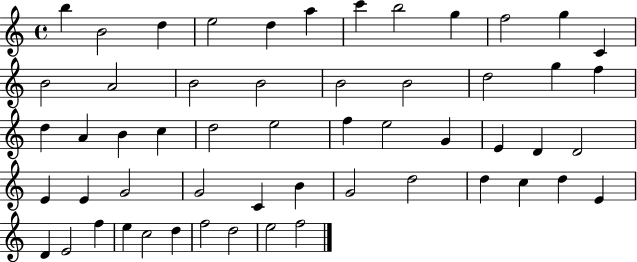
{
  \clef treble
  \time 4/4
  \defaultTimeSignature
  \key c \major
  b''4 b'2 d''4 | e''2 d''4 a''4 | c'''4 b''2 g''4 | f''2 g''4 c'4 | \break b'2 a'2 | b'2 b'2 | b'2 b'2 | d''2 g''4 f''4 | \break d''4 a'4 b'4 c''4 | d''2 e''2 | f''4 e''2 g'4 | e'4 d'4 d'2 | \break e'4 e'4 g'2 | g'2 c'4 b'4 | g'2 d''2 | d''4 c''4 d''4 e'4 | \break d'4 e'2 f''4 | e''4 c''2 d''4 | f''2 d''2 | e''2 f''2 | \break \bar "|."
}